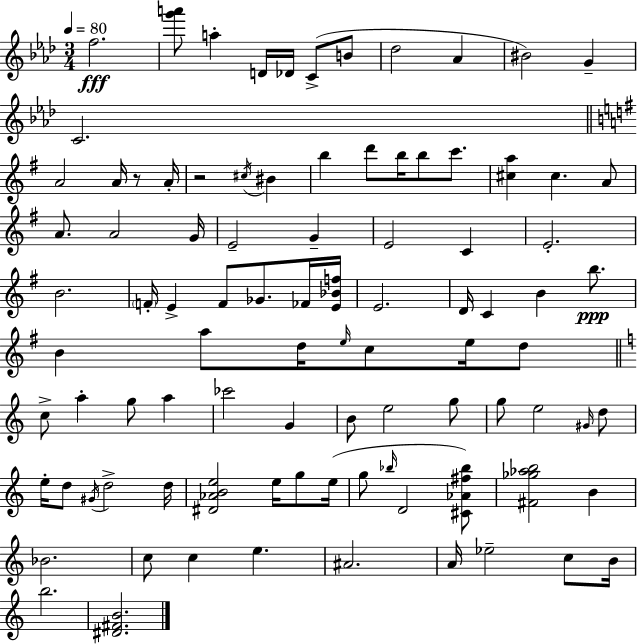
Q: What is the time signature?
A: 3/4